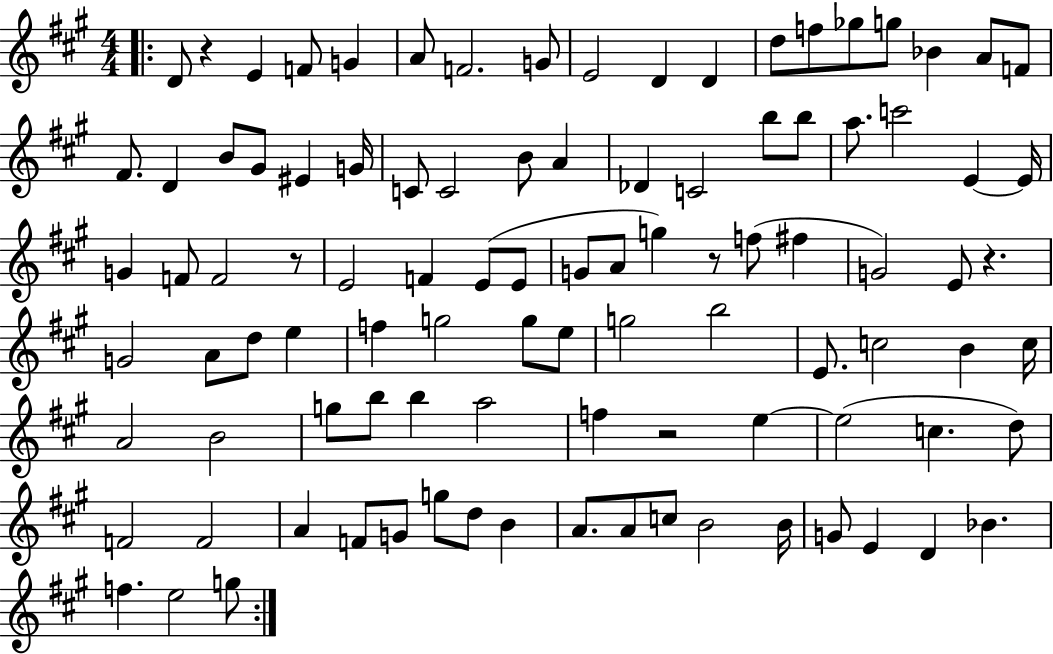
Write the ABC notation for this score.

X:1
T:
M:4/4
L:1/8
K:A
|: D z2 E2 =F =G2 | A =F6 =G | E4 D2 D2 | d =f _g =g _B2 A =F |
F3/2 D2 B G ^E2 =G/2 | =C =C4 B A2 | _D2 =C4 b b | a3/2 =c'4 E2- E/2 |
=G2 =F =F4 z | E4 =F2 (E E | =G A =g2) z (=f ^f2 | =G4) E z3 |
=G4 A d e2 | =f2 =g4 =g e | =g4 b4 | E3/2 =c4 B2 =c/2 |
A4 B4 | =g b b2 a4 | =f2 z4 e2- | (e4 =c3 d) |
=F4 =F4 | A2 =F =G =g d B2 | A3/2 A =c B4 B/2 | =G E2 D2 _B3 |
=f3 e4 =g :|